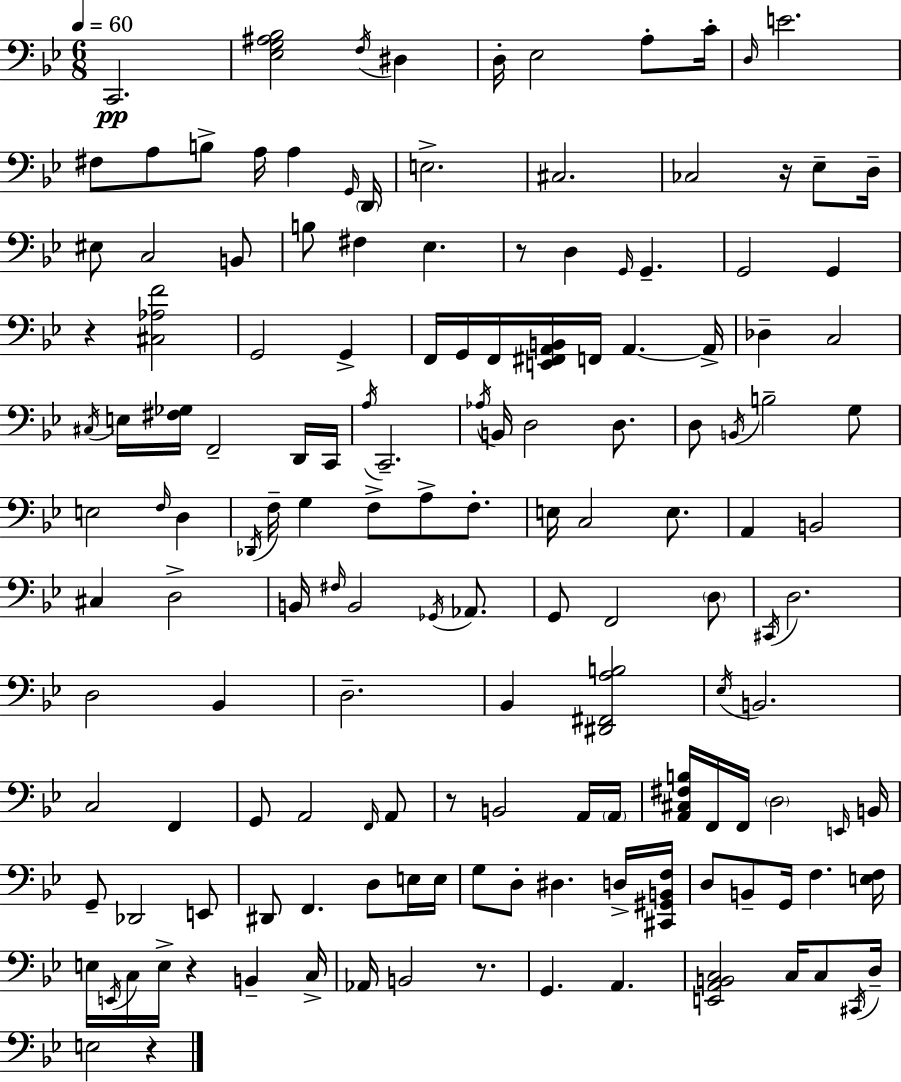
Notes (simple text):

C2/h. [Eb3,G3,A#3,Bb3]/h {F3/s} D#3/q D3/s Eb3/h A3/e C4/s {D3/s} E4/h. F#3/e A3/e B3/e A3/s A3/q {G2/s} D2/s E3/h. C#3/h. Cb3/h R/s Eb3/e D3/s E#3/e C3/h B2/e B3/e F#3/q Eb3/q. R/e D3/q {G2/s} G2/q. G2/h G2/q R/q [C#3,Ab3,F4]/h G2/h G2/q F2/s G2/s F2/s [E2,F#2,A2,B2]/s F2/s A2/q. A2/s Db3/q C3/h {C#3/s} E3/s [F#3,Gb3]/s F2/h D2/s C2/s {A3/s} C2/h. {Ab3/s} B2/s D3/h D3/e. D3/e {B2/s} B3/h G3/e E3/h {F3/s} D3/q {Db2/s} F3/s G3/q F3/e A3/e F3/e. E3/s C3/h E3/e. A2/q B2/h C#3/q D3/h B2/s {F#3/s} B2/h {Gb2/s} Ab2/e. G2/e F2/h D3/e {C#2/s} D3/h. D3/h Bb2/q D3/h. Bb2/q [D#2,F#2,A3,B3]/h {Eb3/s} B2/h. C3/h F2/q G2/e A2/h {F2/s} A2/e R/e B2/h A2/s A2/s [A2,C#3,F#3,B3]/s F2/s F2/s D3/h {E2/s} B2/s G2/e Db2/h E2/e D#2/e F2/q. D3/e E3/s E3/s G3/e D3/e D#3/q. D3/s [C#2,G#2,B2,F3]/s D3/e B2/e G2/s F3/q. [E3,F3]/s E3/s {E2/s} C3/s E3/s R/q B2/q C3/s Ab2/s B2/h R/e. G2/q. A2/q. [E2,A2,B2,C3]/h C3/s C3/e {C#2/s} D3/s E3/h R/q